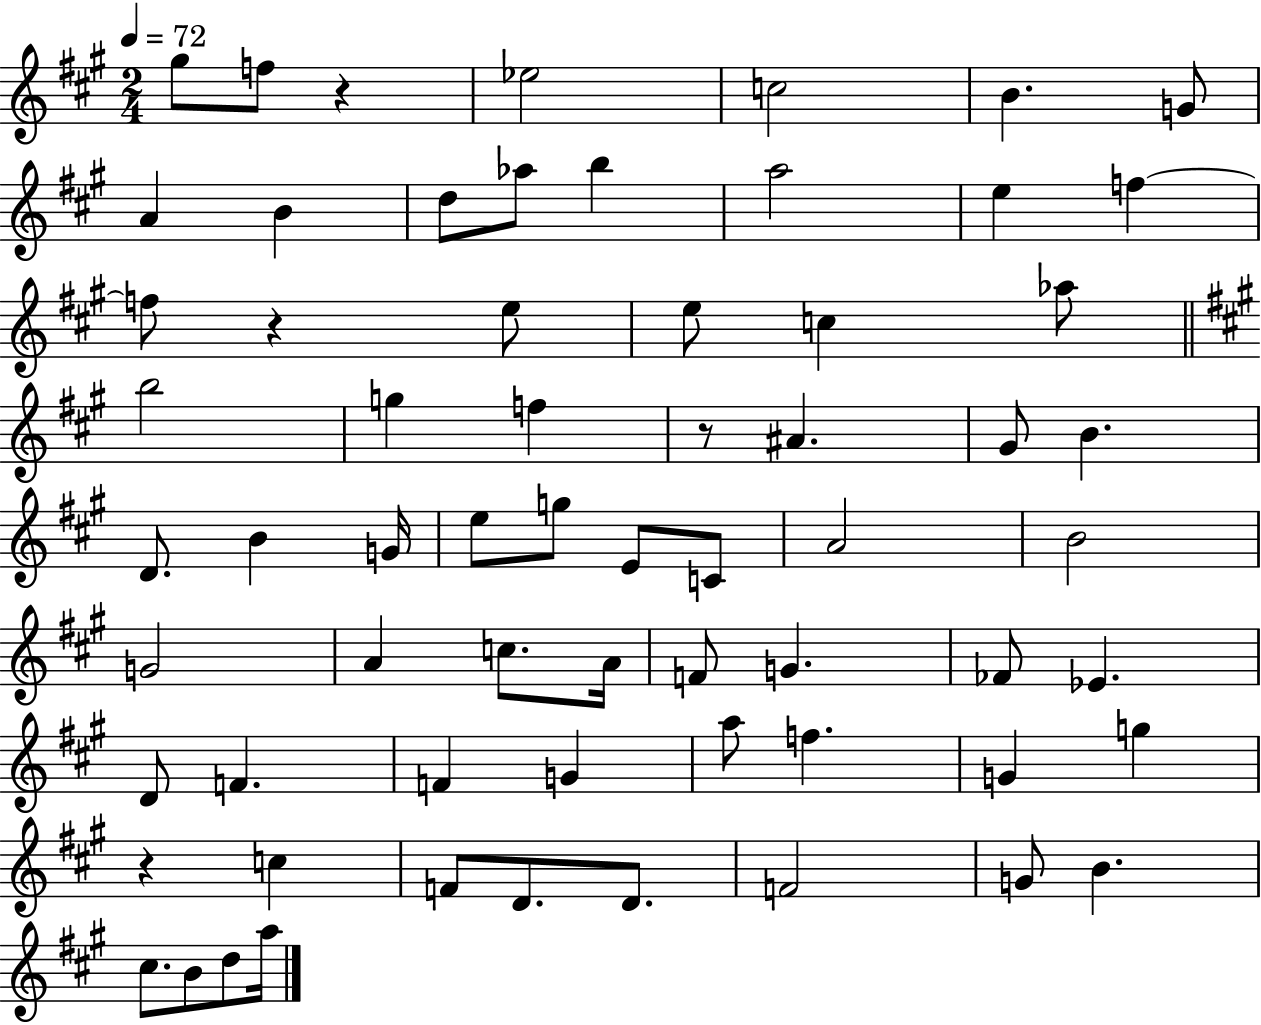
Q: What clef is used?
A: treble